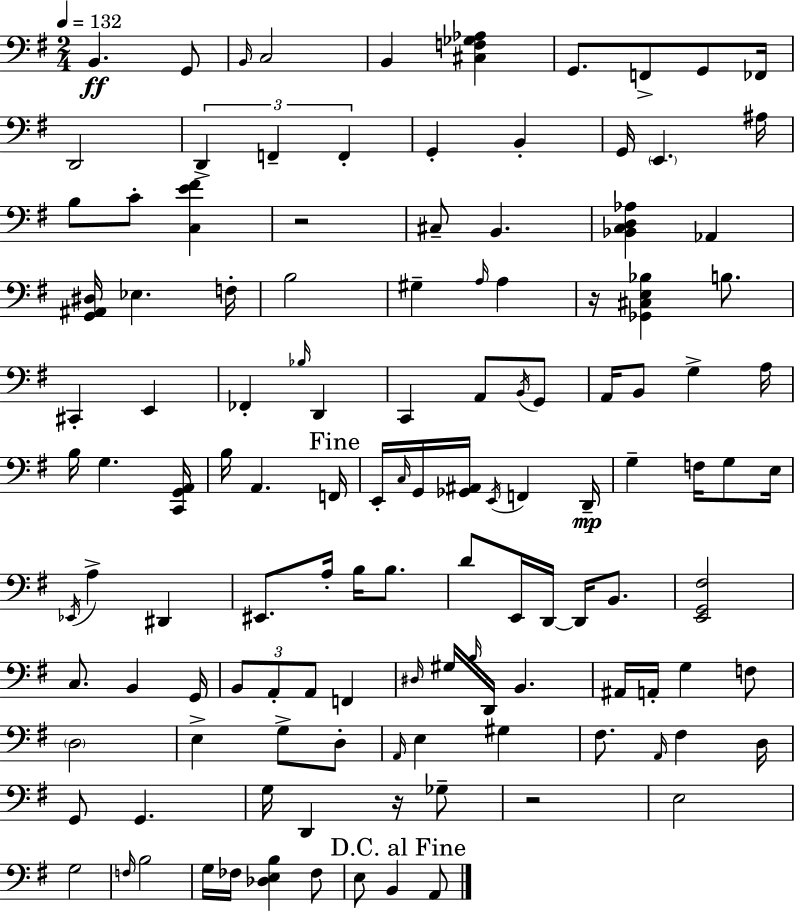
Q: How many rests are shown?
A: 4